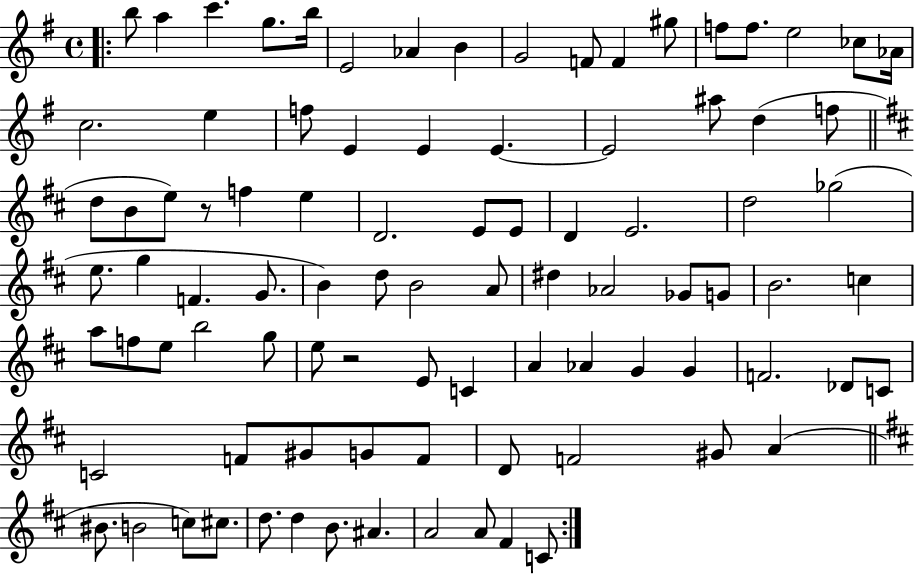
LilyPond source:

{
  \clef treble
  \time 4/4
  \defaultTimeSignature
  \key g \major
  \repeat volta 2 { \bar ".|:" b''8 a''4 c'''4. g''8. b''16 | e'2 aes'4 b'4 | g'2 f'8 f'4 gis''8 | f''8 f''8. e''2 ces''8 aes'16 | \break c''2. e''4 | f''8 e'4 e'4 e'4.~ | e'2 ais''8 d''4( f''8 | \bar "||" \break \key d \major d''8 b'8 e''8) r8 f''4 e''4 | d'2. e'8 e'8 | d'4 e'2. | d''2 ges''2( | \break e''8. g''4 f'4. g'8. | b'4) d''8 b'2 a'8 | dis''4 aes'2 ges'8 g'8 | b'2. c''4 | \break a''8 f''8 e''8 b''2 g''8 | e''8 r2 e'8 c'4 | a'4 aes'4 g'4 g'4 | f'2. des'8 c'8 | \break c'2 f'8 gis'8 g'8 f'8 | d'8 f'2 gis'8 a'4( | \bar "||" \break \key d \major bis'8. b'2 c''8) cis''8. | d''8. d''4 b'8. ais'4. | a'2 a'8 fis'4 c'8 | }
}